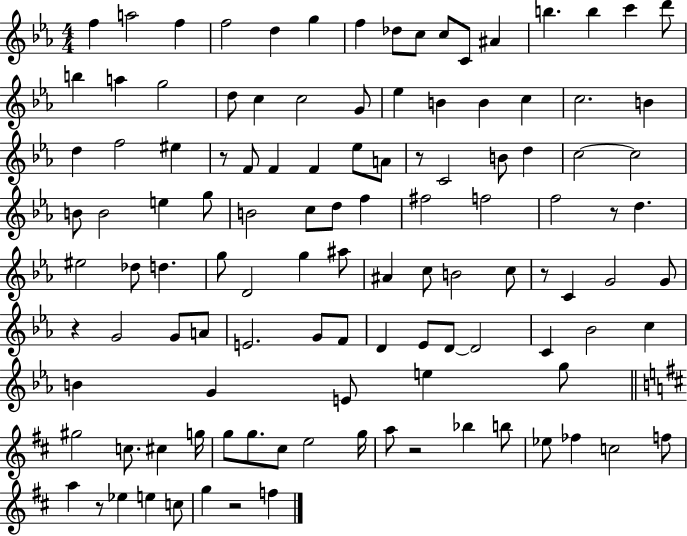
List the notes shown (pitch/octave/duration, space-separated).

F5/q A5/h F5/q F5/h D5/q G5/q F5/q Db5/e C5/e C5/e C4/e A#4/q B5/q. B5/q C6/q D6/e B5/q A5/q G5/h D5/e C5/q C5/h G4/e Eb5/q B4/q B4/q C5/q C5/h. B4/q D5/q F5/h E#5/q R/e F4/e F4/q F4/q Eb5/e A4/e R/e C4/h B4/e D5/q C5/h C5/h B4/e B4/h E5/q G5/e B4/h C5/e D5/e F5/q F#5/h F5/h F5/h R/e D5/q. E#5/h Db5/e D5/q. G5/e D4/h G5/q A#5/e A#4/q C5/e B4/h C5/e R/e C4/q G4/h G4/e R/q G4/h G4/e A4/e E4/h. G4/e F4/e D4/q Eb4/e D4/e D4/h C4/q Bb4/h C5/q B4/q G4/q E4/e E5/q G5/e G#5/h C5/e. C#5/q G5/s G5/e G5/e. C#5/e E5/h G5/s A5/e R/h Bb5/q B5/e Eb5/e Fb5/q C5/h F5/e A5/q R/e Eb5/q E5/q C5/e G5/q R/h F5/q